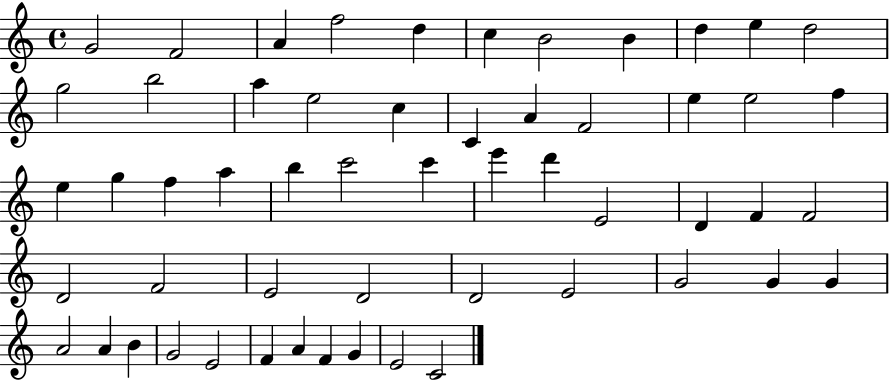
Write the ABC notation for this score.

X:1
T:
M:C
L:1/8
K:C
G4 F4 | A2 f4 d2 | c2 B4 B2 | d2 e2 d4 |
g4 b4 | a2 e4 c2 | C2 A2 F4 | e2 e4 f2 |
e2 g2 f2 a2 | b2 c'4 c'2 | e'2 d'2 E4 | D2 F2 F4 |
D4 F4 | E4 D4 | D4 E4 | G4 G2 G2 |
A4 A2 B2 | G4 E4 | F2 A2 F2 G2 | E4 C4 |]